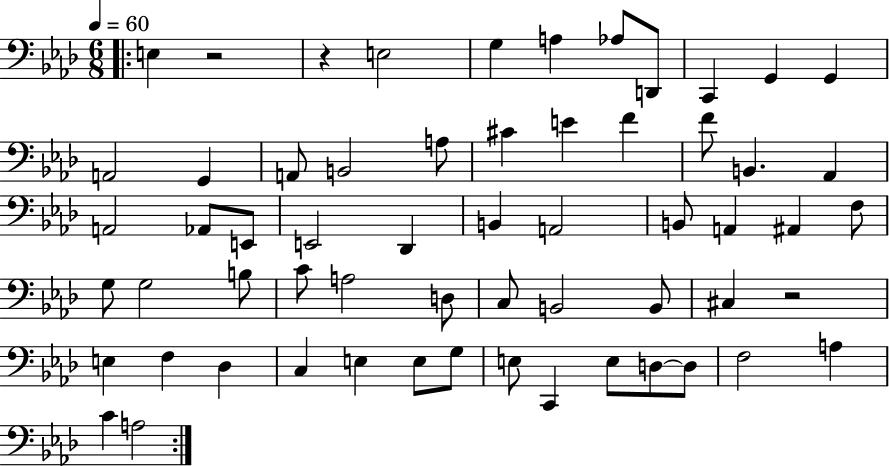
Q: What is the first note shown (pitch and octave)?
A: E3